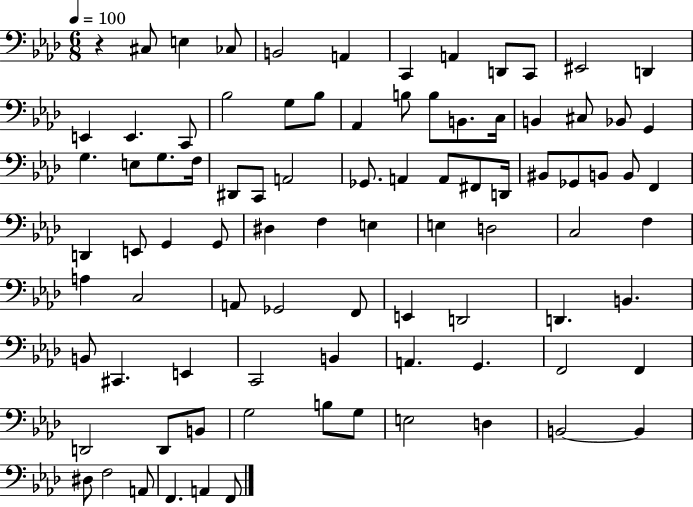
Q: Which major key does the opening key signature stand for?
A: Ab major